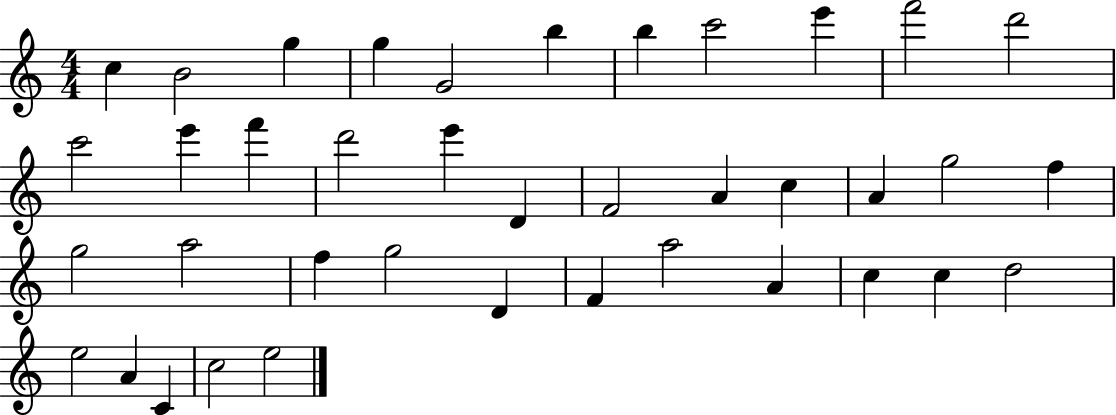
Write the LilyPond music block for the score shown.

{
  \clef treble
  \numericTimeSignature
  \time 4/4
  \key c \major
  c''4 b'2 g''4 | g''4 g'2 b''4 | b''4 c'''2 e'''4 | f'''2 d'''2 | \break c'''2 e'''4 f'''4 | d'''2 e'''4 d'4 | f'2 a'4 c''4 | a'4 g''2 f''4 | \break g''2 a''2 | f''4 g''2 d'4 | f'4 a''2 a'4 | c''4 c''4 d''2 | \break e''2 a'4 c'4 | c''2 e''2 | \bar "|."
}